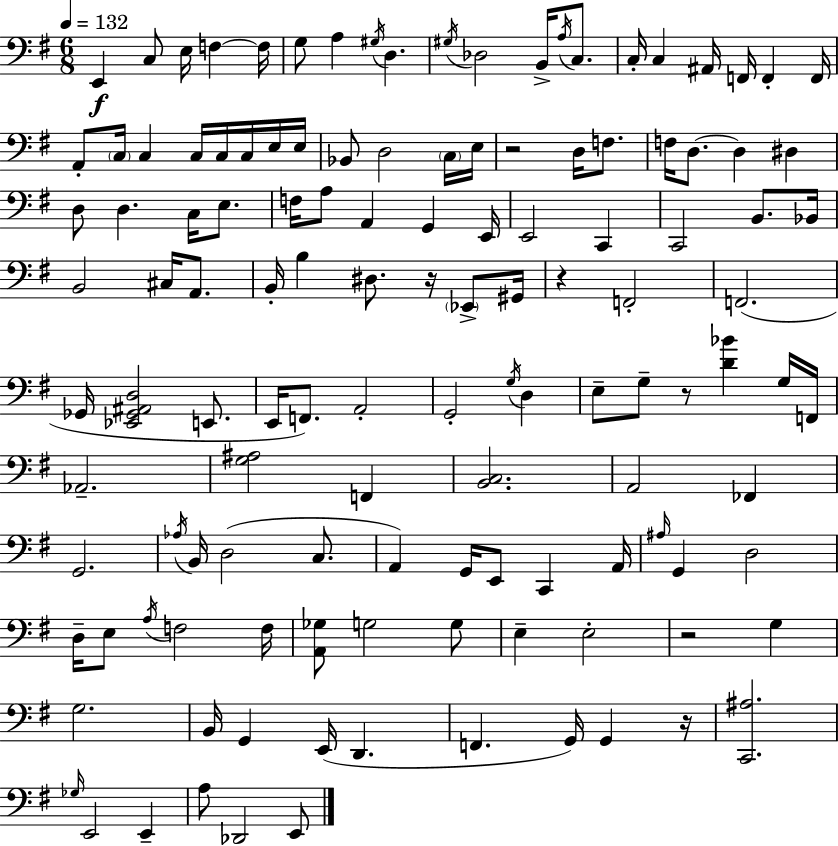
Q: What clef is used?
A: bass